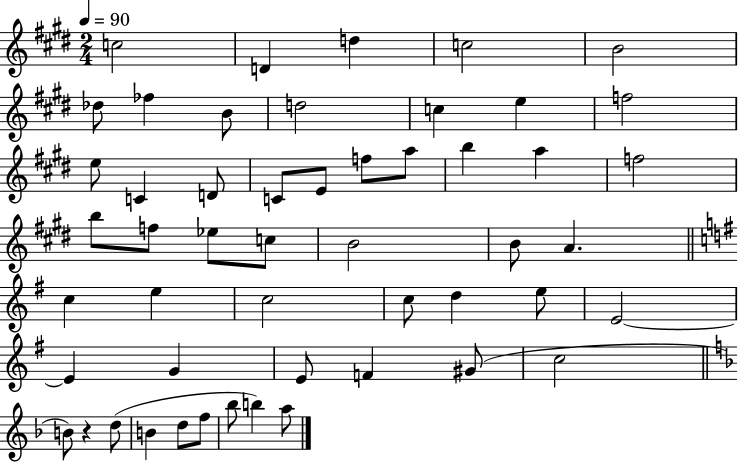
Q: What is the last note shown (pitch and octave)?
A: A5